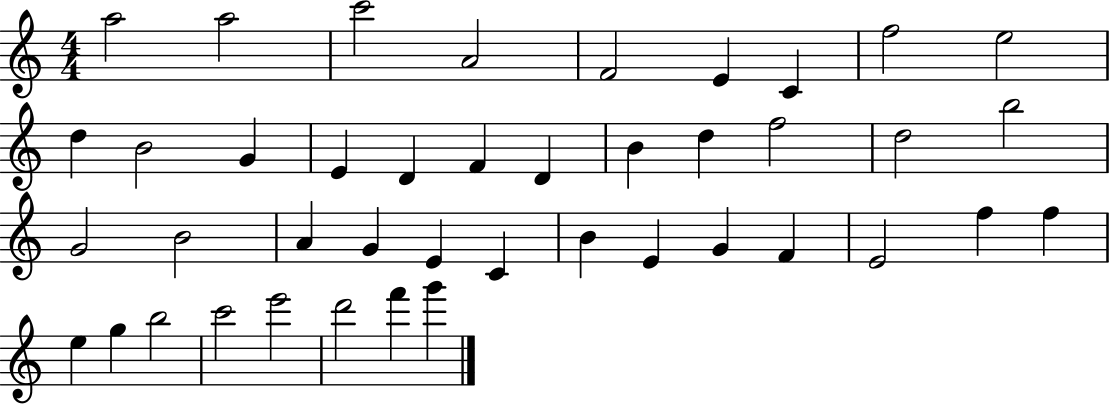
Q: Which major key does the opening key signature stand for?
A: C major